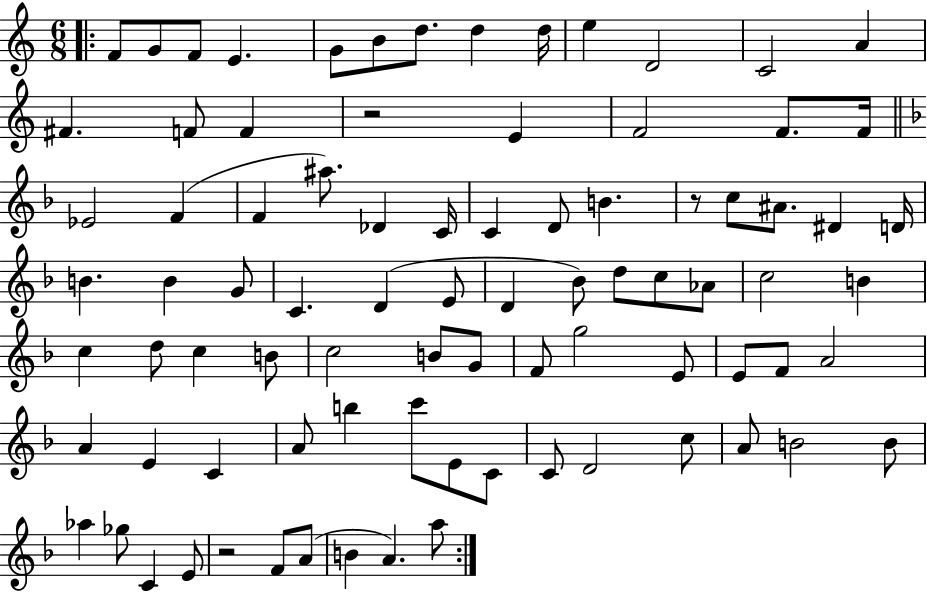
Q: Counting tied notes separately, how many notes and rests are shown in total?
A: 85